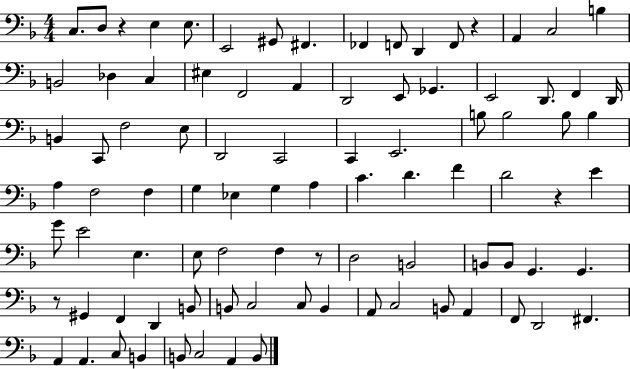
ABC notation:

X:1
T:
M:4/4
L:1/8
K:F clef=bass
C,3/2 D, z2 E,2 E,3/2 | E,,4 ^G,, ^F,,3 | _F,,2 =F,, D,,2 =F,, z2 | A,,2 C,4 =B,2 |
=B,,4 _D,2 C,2 | ^E,2 F,,4 A,,2 | D,,4 E,, _G,,3 | E,,4 D,,3/2 F,,2 D,,/2 |
=B,,2 C,, F,4 E, | D,,4 C,,4 | C,,2 E,,6 | =B, =B,4 =B, =B,2 |
A,2 F,4 F,2 | G,2 _E,2 G,2 A,2 | C3 D3 F2 | D4 z2 E2 |
G E4 E,3 | E, F,4 F,2 z | D,4 =B,,4 | =B,, =B,, G,,3 G,,3 |
z ^G,,2 F,,2 D,,2 =B,, | =B,, C,4 C, =B,,2 | A,, C,4 =B,, A,,2 | F,, D,,4 ^F,,3 |
A,,2 A,,3 C, =B,,2 | =B,, C,4 A,,2 =B,, |]